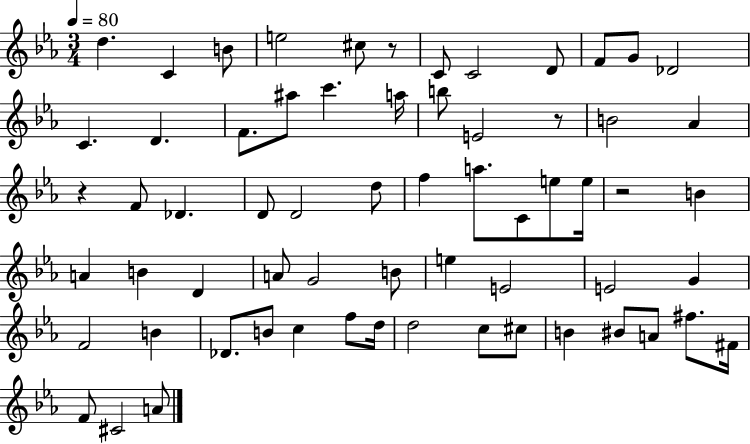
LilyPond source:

{
  \clef treble
  \numericTimeSignature
  \time 3/4
  \key ees \major
  \tempo 4 = 80
  d''4. c'4 b'8 | e''2 cis''8 r8 | c'8 c'2 d'8 | f'8 g'8 des'2 | \break c'4. d'4. | f'8. ais''8 c'''4. a''16 | b''8 e'2 r8 | b'2 aes'4 | \break r4 f'8 des'4. | d'8 d'2 d''8 | f''4 a''8. c'8 e''8 e''16 | r2 b'4 | \break a'4 b'4 d'4 | a'8 g'2 b'8 | e''4 e'2 | e'2 g'4 | \break f'2 b'4 | des'8. b'8 c''4 f''8 d''16 | d''2 c''8 cis''8 | b'4 bis'8 a'8 fis''8. fis'16 | \break f'8 cis'2 a'8 | \bar "|."
}